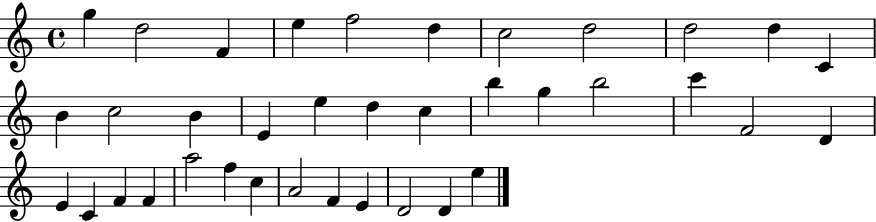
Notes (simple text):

G5/q D5/h F4/q E5/q F5/h D5/q C5/h D5/h D5/h D5/q C4/q B4/q C5/h B4/q E4/q E5/q D5/q C5/q B5/q G5/q B5/h C6/q F4/h D4/q E4/q C4/q F4/q F4/q A5/h F5/q C5/q A4/h F4/q E4/q D4/h D4/q E5/q